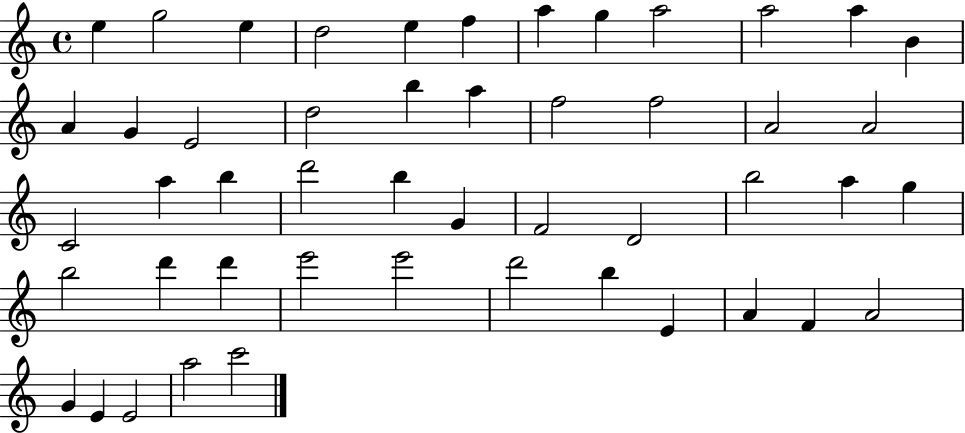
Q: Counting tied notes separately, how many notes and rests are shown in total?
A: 49